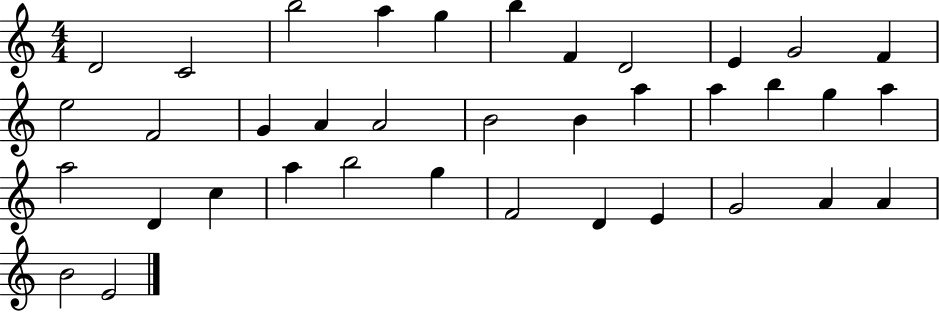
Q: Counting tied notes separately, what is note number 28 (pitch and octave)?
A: B5